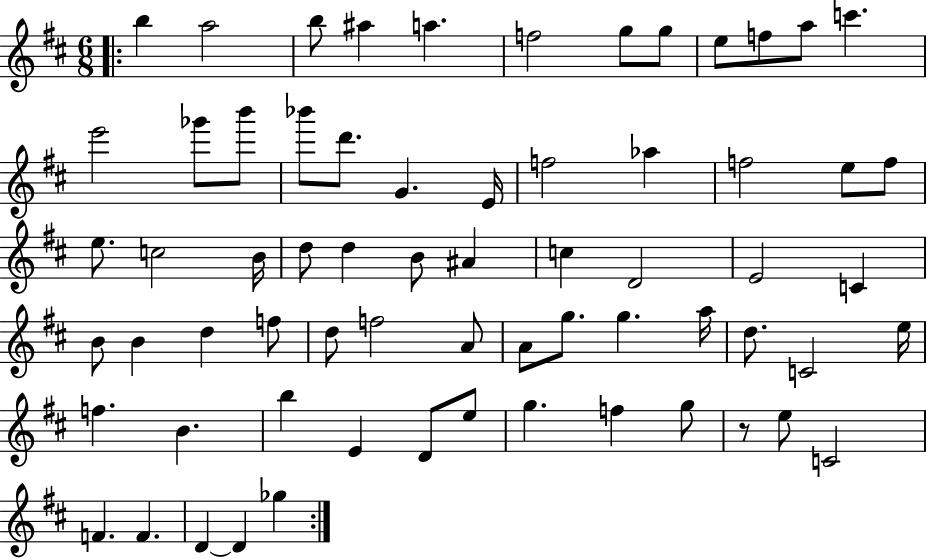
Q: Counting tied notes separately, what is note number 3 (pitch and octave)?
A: B5